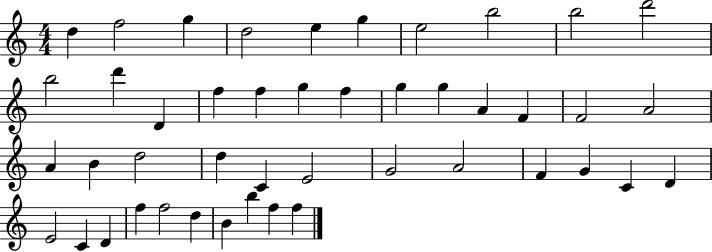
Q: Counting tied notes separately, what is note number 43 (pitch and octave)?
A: B5